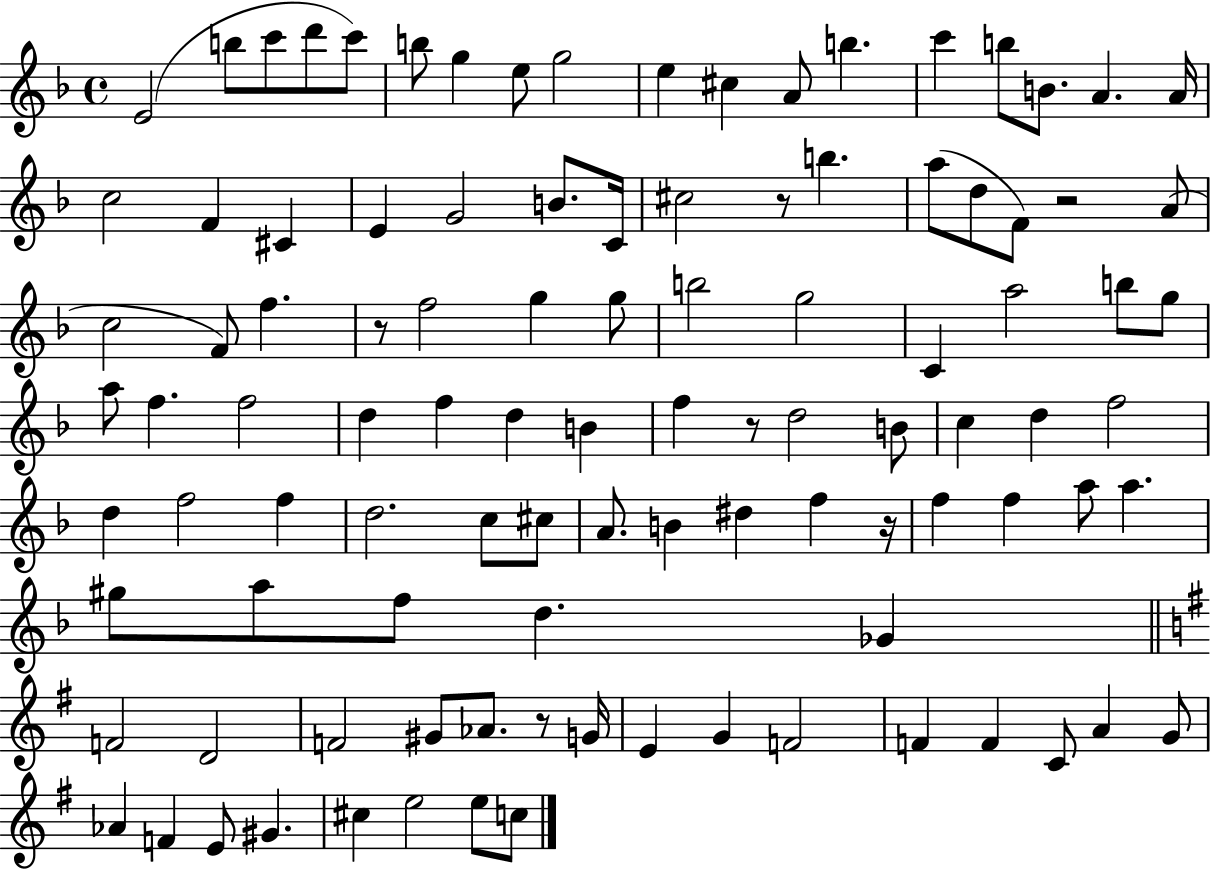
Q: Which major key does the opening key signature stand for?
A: F major